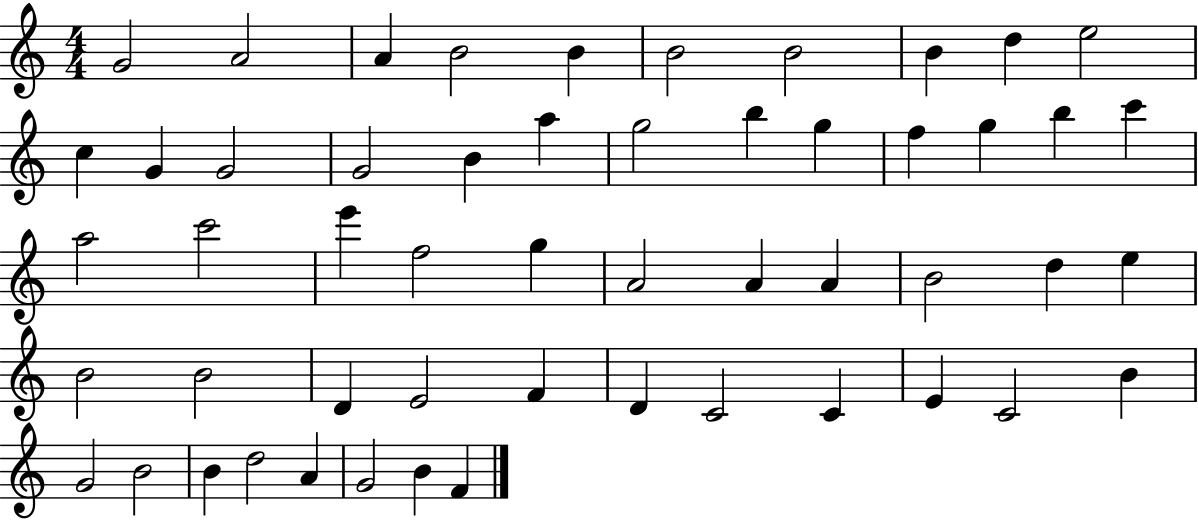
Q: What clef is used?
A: treble